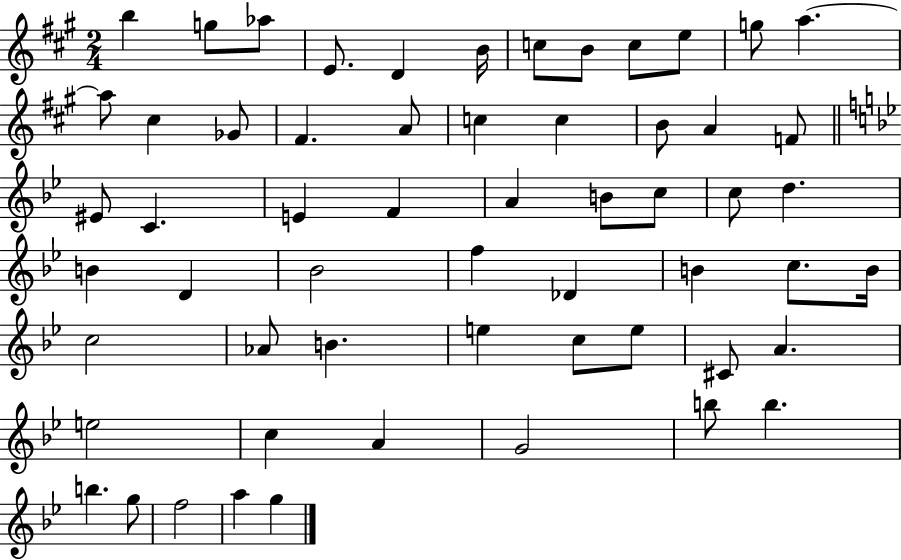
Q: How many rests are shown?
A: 0